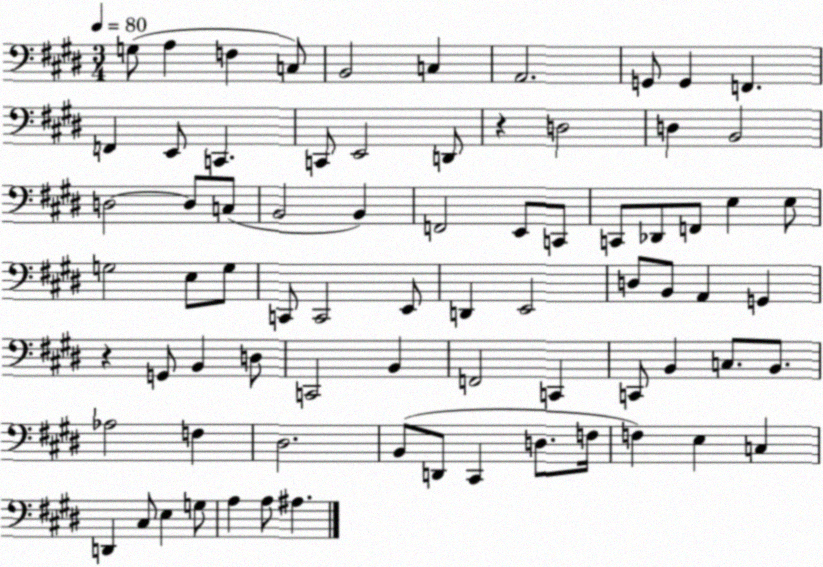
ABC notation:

X:1
T:
M:3/4
L:1/8
Q:1/4=80
K:E clef=bass
(=G, A,2 =F,2 =C,) | B,,4 =C,2 | A,,6 | =G,, =G,,2 =F,,3 |
=F,,2 E,, =C,,3 | =C,, E,,4 =D,, | z2 =D,4 | =D,2 B,,4 |
=D,4- =D, (=C, | B,,4 B,,2) | =F,,4 E,, =C,, | =C,, _D,, =F,, E,2 E, |
=G,4 E, =G, | =C,, =C,,4 E,, | =D,,2 E,,4 | =D, B,, A,,2 =G,,2 |
z2 =G,, B,,2 =D, | =C,,4 B,,2 | =F,,4 =C,,2 | =C,, B,,2 =C,3/2 B,,3/2 |
_A,4 =F,2 | D,6 | (B,, =D,, C,,2 =D,3/2 =F,/2 | =F,2) E,2 =C,2 |
=D,,2 C, E,2 =G, | A,2 A, ^A,3 |]